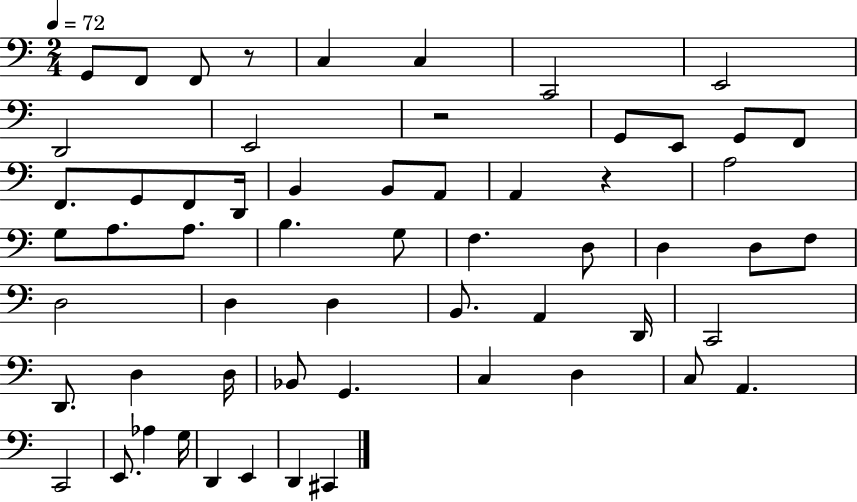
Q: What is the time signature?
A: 2/4